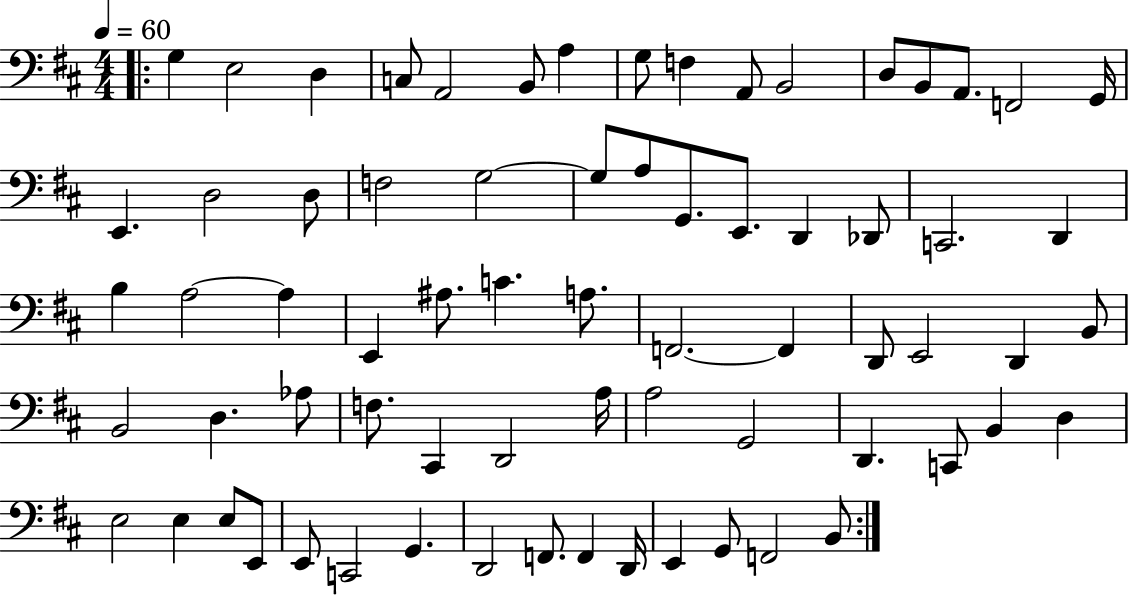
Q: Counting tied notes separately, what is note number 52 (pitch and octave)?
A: D2